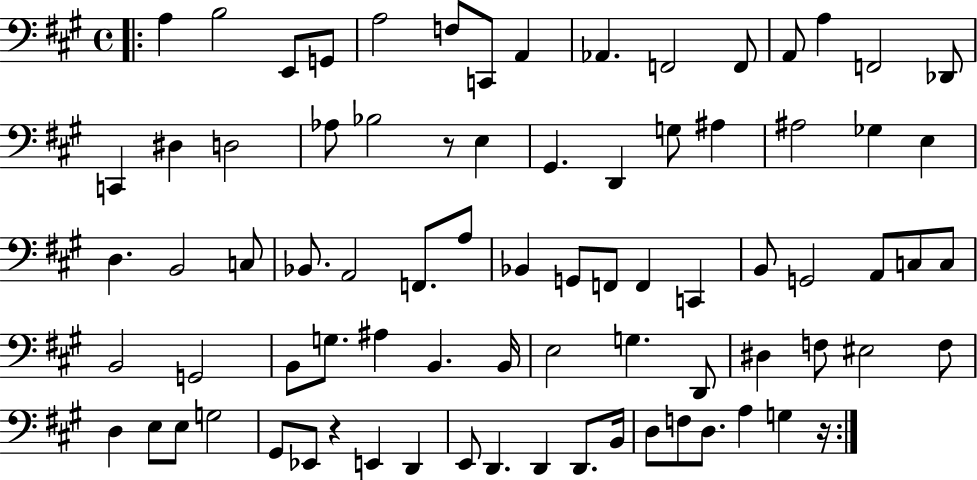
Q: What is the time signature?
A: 4/4